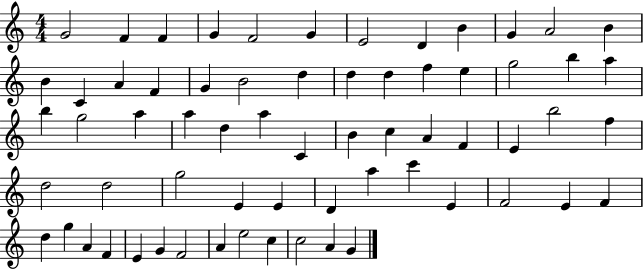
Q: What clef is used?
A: treble